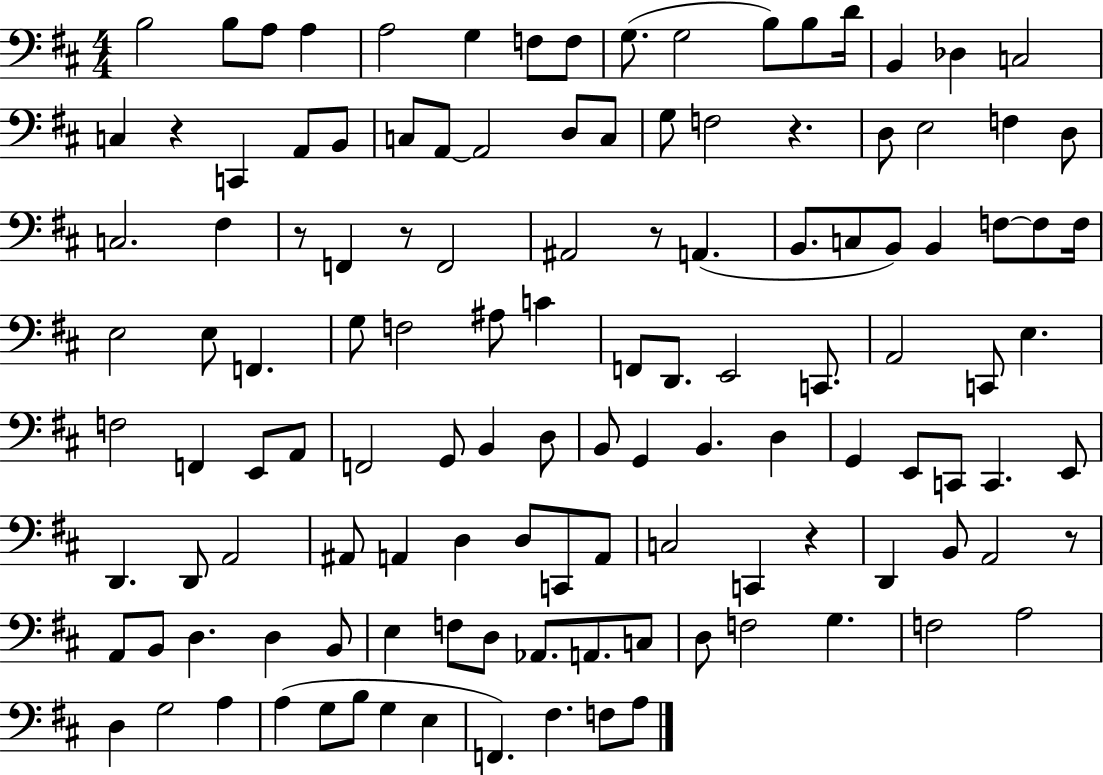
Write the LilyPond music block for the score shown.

{
  \clef bass
  \numericTimeSignature
  \time 4/4
  \key d \major
  b2 b8 a8 a4 | a2 g4 f8 f8 | g8.( g2 b8) b8 d'16 | b,4 des4 c2 | \break c4 r4 c,4 a,8 b,8 | c8 a,8~ a,2 d8 c8 | g8 f2 r4. | d8 e2 f4 d8 | \break c2. fis4 | r8 f,4 r8 f,2 | ais,2 r8 a,4.( | b,8. c8 b,8) b,4 f8~ f8 f16 | \break e2 e8 f,4. | g8 f2 ais8 c'4 | f,8 d,8. e,2 c,8. | a,2 c,8 e4. | \break f2 f,4 e,8 a,8 | f,2 g,8 b,4 d8 | b,8 g,4 b,4. d4 | g,4 e,8 c,8 c,4. e,8 | \break d,4. d,8 a,2 | ais,8 a,4 d4 d8 c,8 a,8 | c2 c,4 r4 | d,4 b,8 a,2 r8 | \break a,8 b,8 d4. d4 b,8 | e4 f8 d8 aes,8. a,8. c8 | d8 f2 g4. | f2 a2 | \break d4 g2 a4 | a4( g8 b8 g4 e4 | f,4.) fis4. f8 a8 | \bar "|."
}